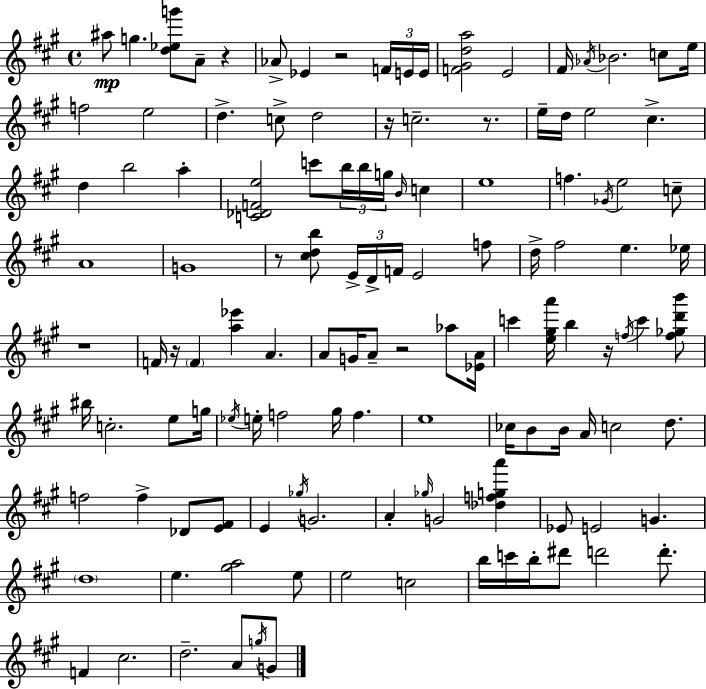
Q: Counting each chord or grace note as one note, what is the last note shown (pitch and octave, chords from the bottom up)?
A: G4